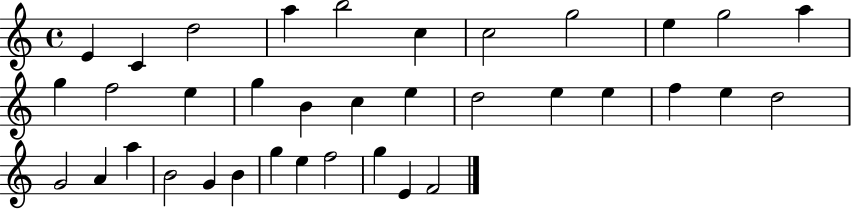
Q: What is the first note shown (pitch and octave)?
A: E4